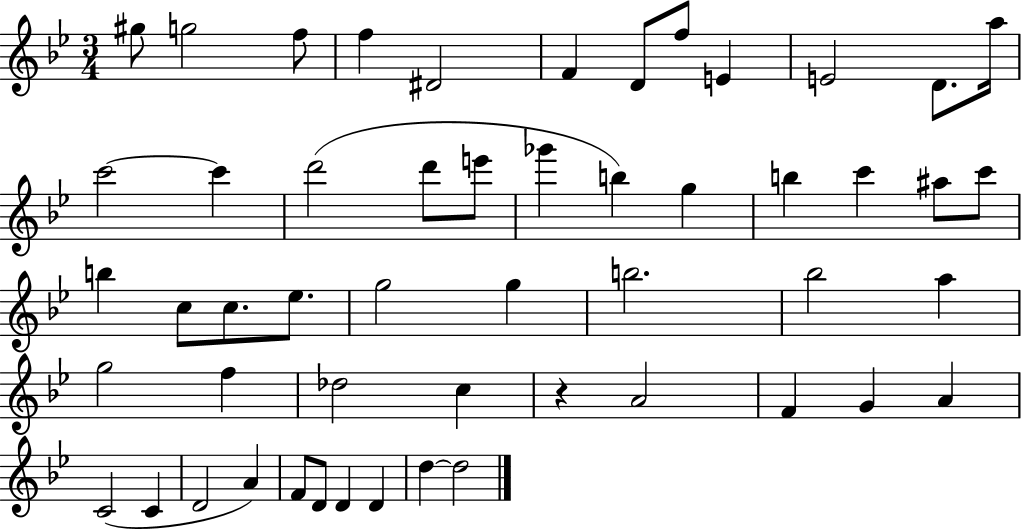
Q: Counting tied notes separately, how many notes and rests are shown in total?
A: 52